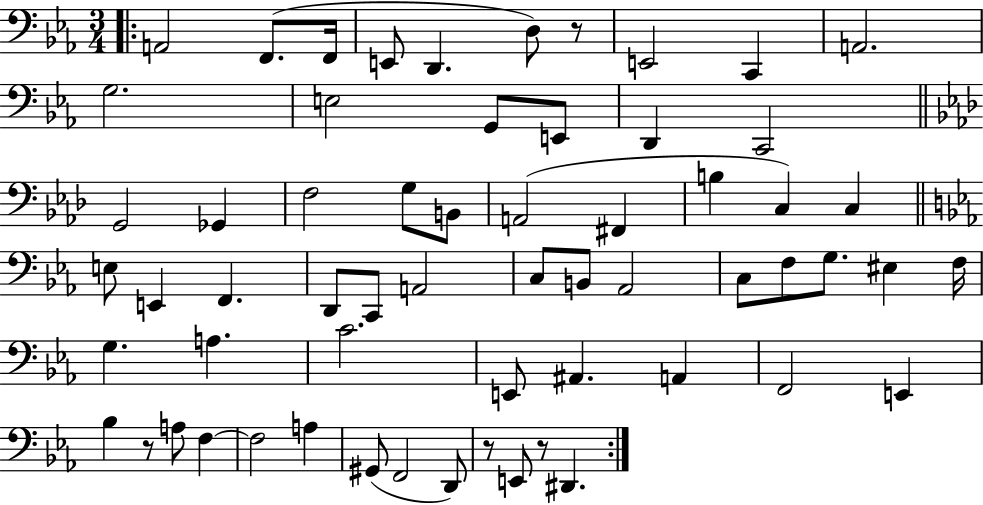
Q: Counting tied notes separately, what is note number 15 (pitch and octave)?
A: C2